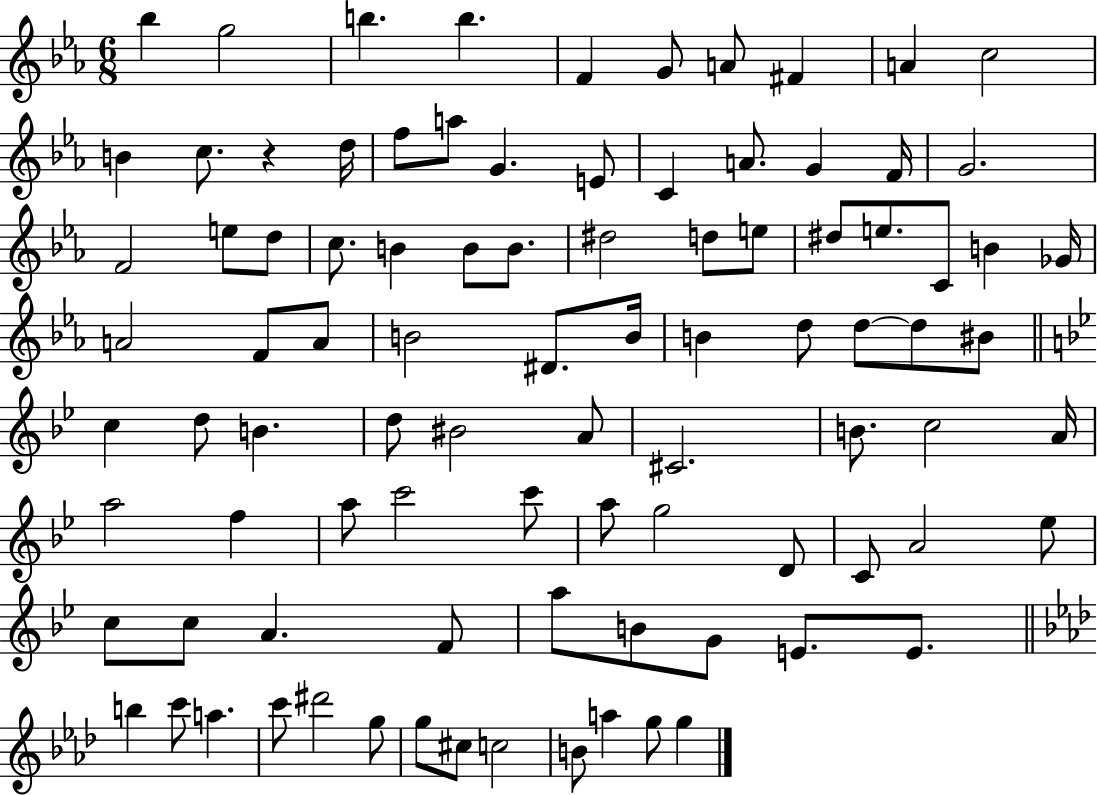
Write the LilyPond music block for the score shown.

{
  \clef treble
  \numericTimeSignature
  \time 6/8
  \key ees \major
  bes''4 g''2 | b''4. b''4. | f'4 g'8 a'8 fis'4 | a'4 c''2 | \break b'4 c''8. r4 d''16 | f''8 a''8 g'4. e'8 | c'4 a'8. g'4 f'16 | g'2. | \break f'2 e''8 d''8 | c''8. b'4 b'8 b'8. | dis''2 d''8 e''8 | dis''8 e''8. c'8 b'4 ges'16 | \break a'2 f'8 a'8 | b'2 dis'8. b'16 | b'4 d''8 d''8~ d''8 bis'8 | \bar "||" \break \key bes \major c''4 d''8 b'4. | d''8 bis'2 a'8 | cis'2. | b'8. c''2 a'16 | \break a''2 f''4 | a''8 c'''2 c'''8 | a''8 g''2 d'8 | c'8 a'2 ees''8 | \break c''8 c''8 a'4. f'8 | a''8 b'8 g'8 e'8. e'8. | \bar "||" \break \key aes \major b''4 c'''8 a''4. | c'''8 dis'''2 g''8 | g''8 cis''8 c''2 | b'8 a''4 g''8 g''4 | \break \bar "|."
}